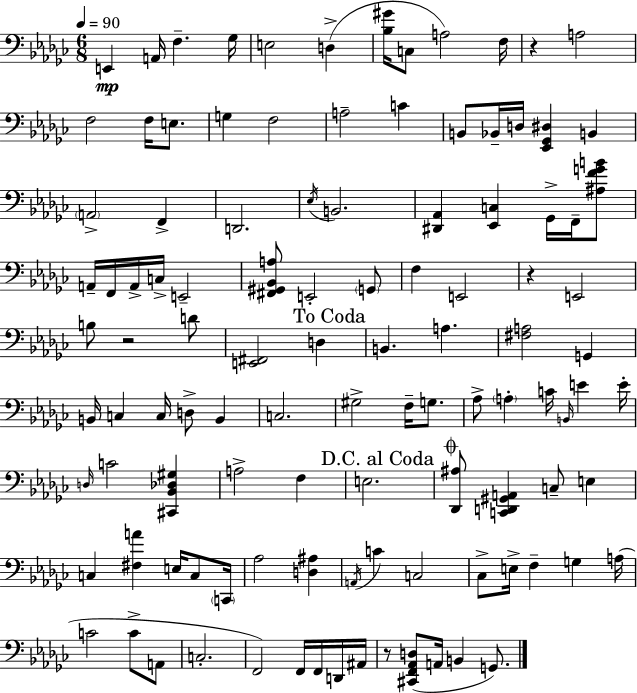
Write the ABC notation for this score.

X:1
T:
M:6/8
L:1/8
Q:1/4=90
K:Ebm clef=bass
!mp!=E,,2 =A,,/2 !tenuto!F,3 G,/2 | =E,4 (!accent!=D,2 | [B,^G]/2 =C, =A,4) F,/2 | z2 =A,4 |
F,4 F,/2 =E,3/2 | =G,2 F,4 | !tenuto!=A,4 =C2 | =B,, !tenuto!_B,,/2 =D,/2 [E,,G,,^D,]2 =B,,2 |
!accent!=A,,4 !accent!F,,2 | =D,,6 | {/E,/2} =B,,6 | [^D,,A,,]2 [E,,=C,]2 !accent!G,,/2 !tenuto!F,,/2 [^A,F=G=B] |
!tenuto!=A,,/2 F,,/2 !accent!=A,,/2 !accent!=C,/2 !tenuto!=E,,4 | [^F,,^G,,B,,=A,] .=E,,4 =G,, | F,2 =E,,4 | z2 =E,,4 |
=B, z4 =D | [=E,,^F,,]4 =D,2 "^To Coda"| =B,,3 =A,3 | [^F,=A,]4 =G,,2 |
=B,,/2 =C,2 =C,/2 !accent!=D, =B,,2 | =C,6 | !accent!^G,4 !tenuto!F,/2 =G,3/2 | !accent!A, .=A,2 =C/2 {=B,,/2} =E2 .=E/2 |
{=D,/2} =C4 [^C,,B,,_D,^G,]2 | !accent!=A,4 F,2 | =E,6 "^D.C. al Coda"| !coda![D,,^A,] [=C,,=D,,^G,,=A,,]2 !tenuto!=C, =E,2 |
=C,2 [^F,=A]2 =E,/2 =C, =C,,/2 | A,4 [=D,^A,]2 | {/=A,,/2} =C2 =C,4 | !accent!C, !accent!=E,/2 !tenuto!F,2 =G,2 (=A,/2 |
=C4 !accent!=C =A,, | .=C,6 | F,,4) F,,/2 F,,/2 =D,,/2 ^A,,/2 | z ([^C,,F,,A,,=D,] =A,,/2 =B,,2 =G,,3/2) |]